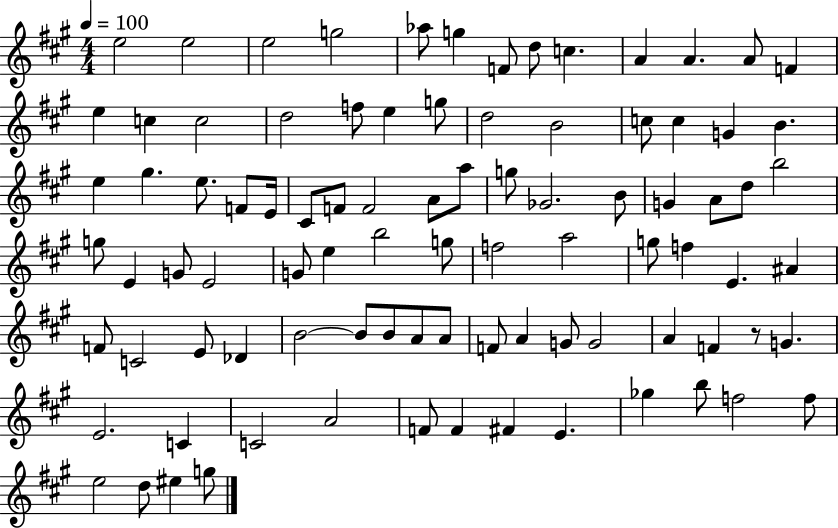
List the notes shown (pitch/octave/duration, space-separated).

E5/h E5/h E5/h G5/h Ab5/e G5/q F4/e D5/e C5/q. A4/q A4/q. A4/e F4/q E5/q C5/q C5/h D5/h F5/e E5/q G5/e D5/h B4/h C5/e C5/q G4/q B4/q. E5/q G#5/q. E5/e. F4/e E4/s C#4/e F4/e F4/h A4/e A5/e G5/e Gb4/h. B4/e G4/q A4/e D5/e B5/h G5/e E4/q G4/e E4/h G4/e E5/q B5/h G5/e F5/h A5/h G5/e F5/q E4/q. A#4/q F4/e C4/h E4/e Db4/q B4/h B4/e B4/e A4/e A4/e F4/e A4/q G4/e G4/h A4/q F4/q R/e G4/q. E4/h. C4/q C4/h A4/h F4/e F4/q F#4/q E4/q. Gb5/q B5/e F5/h F5/e E5/h D5/e E#5/q G5/e